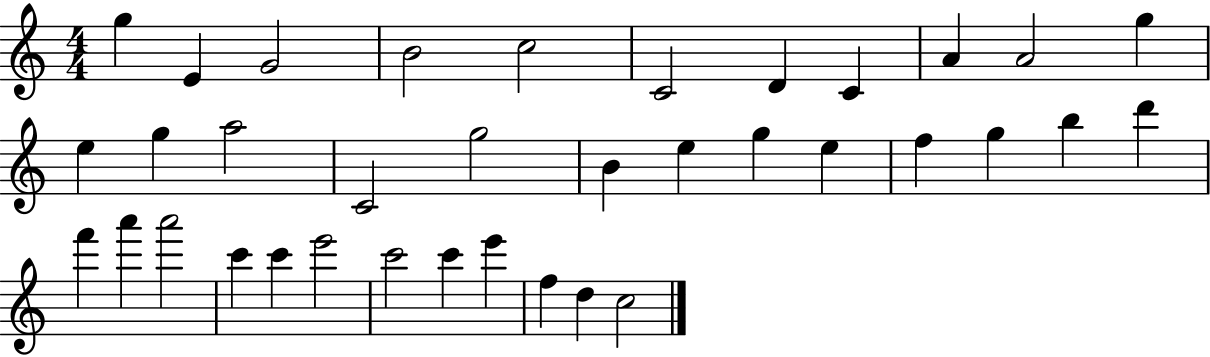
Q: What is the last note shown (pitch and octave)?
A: C5